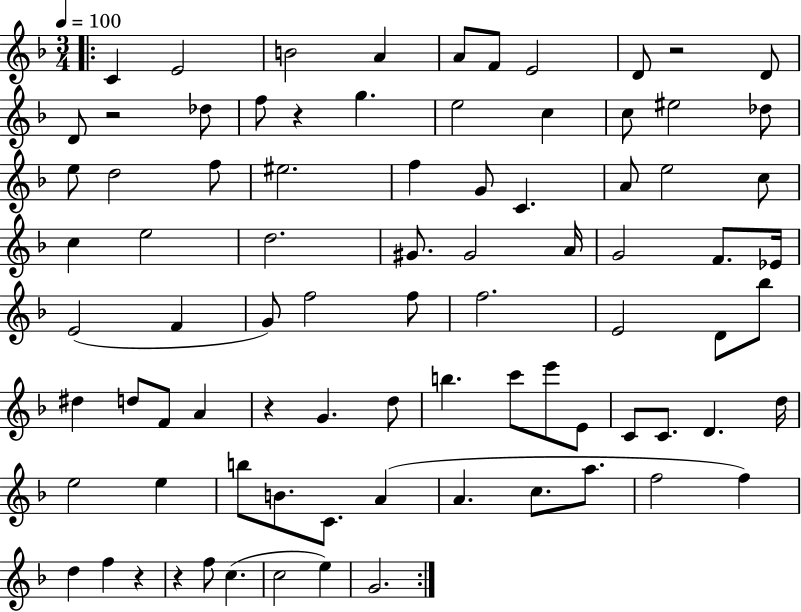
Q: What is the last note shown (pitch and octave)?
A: G4